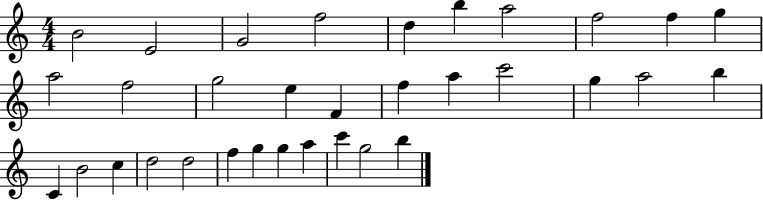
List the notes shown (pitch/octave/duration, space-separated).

B4/h E4/h G4/h F5/h D5/q B5/q A5/h F5/h F5/q G5/q A5/h F5/h G5/h E5/q F4/q F5/q A5/q C6/h G5/q A5/h B5/q C4/q B4/h C5/q D5/h D5/h F5/q G5/q G5/q A5/q C6/q G5/h B5/q